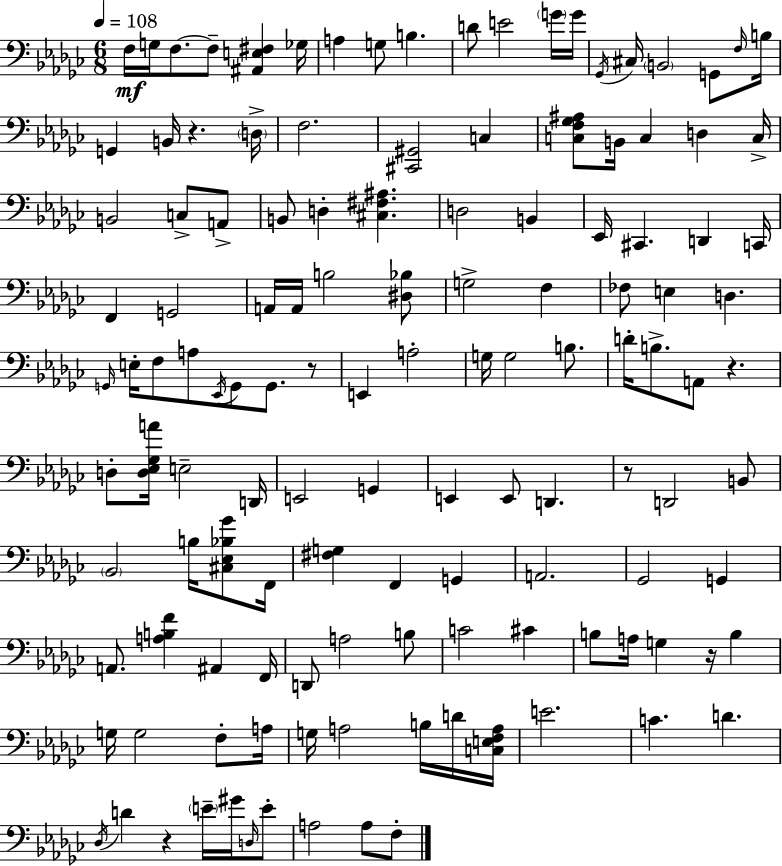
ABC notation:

X:1
T:
M:6/8
L:1/8
Q:1/4=108
K:Ebm clef=bass
!mf!F,/2 =G,/2 F,3/2- !tenuto!F, [^A,,=E,^F,]2 _G,/2 | =A,2 =G, =B,3 | =D =E4 =G/2 =G/2 | {/G,,/2} ^C,/2 =B,,4 =G,, {F,/2} =B,/2 |
=G,,2 =B,,/2 z3 !accent!=D,/2 | F,6 | [^C,,^G,,]4 =C,2 | [=C,F,G,^A,] =B,,/2 =C,2 =D,2 !accent!=C,/2 |
=B,,4 !accent!=C, !accent!=A,, | =B,, .=D,2 [^C,^F,^A,]3 | =D,4 =B,,2 | E,,/2 ^C,,3 =D,,2 =C,,/2 |
F,,2 =G,,4 | =A,,/2 =A,,/2 =B,4 [^D,_B,] | !accent!=G,4 F,2 | _F, =E,2 =D,3 |
{=G,,/2} .=E,/2 F, =A, {/_E,,/2} =G,, =G,,3/2 z | =E,,2 .=A,4 | =G,/2 =G,4 =B,3/2 | .=D/2 !accent!=B,3/2 =A,, z3 |
.=D, [=D,E,G,=A]/2 !tenuto!=E,4 =D,,/2 | =E,,4 =G,,2 | =E,,2 =E,, =D,,3 | z =D,,4 =B,, |
B,,4 =B,/2 [^C,E,_B,G] F,,/2 | [^F,=G,]2 =F,,2 =G,,2 | =A,,6 | G,,4 =G,,2 |
=A,,3/2 [=A,=B,F]2 ^A,,2 F,,/2 | =D,, =A,4 =B, | =C4 ^C2 | =B, =A,/2 =G,2 z/2 =B,2 |
=G,/2 =G,4 .F, =A,/2 | =G,/2 =A,4 =B,/2 =D/2 [=C,=E,F,=A,]/2 | =E6 | =C3 =D3 |
{/D,/2} =D2 z2 !tenuto!=E/2 ^G/2 {=D,/2} .=E | =A,4 =A, .F, |]